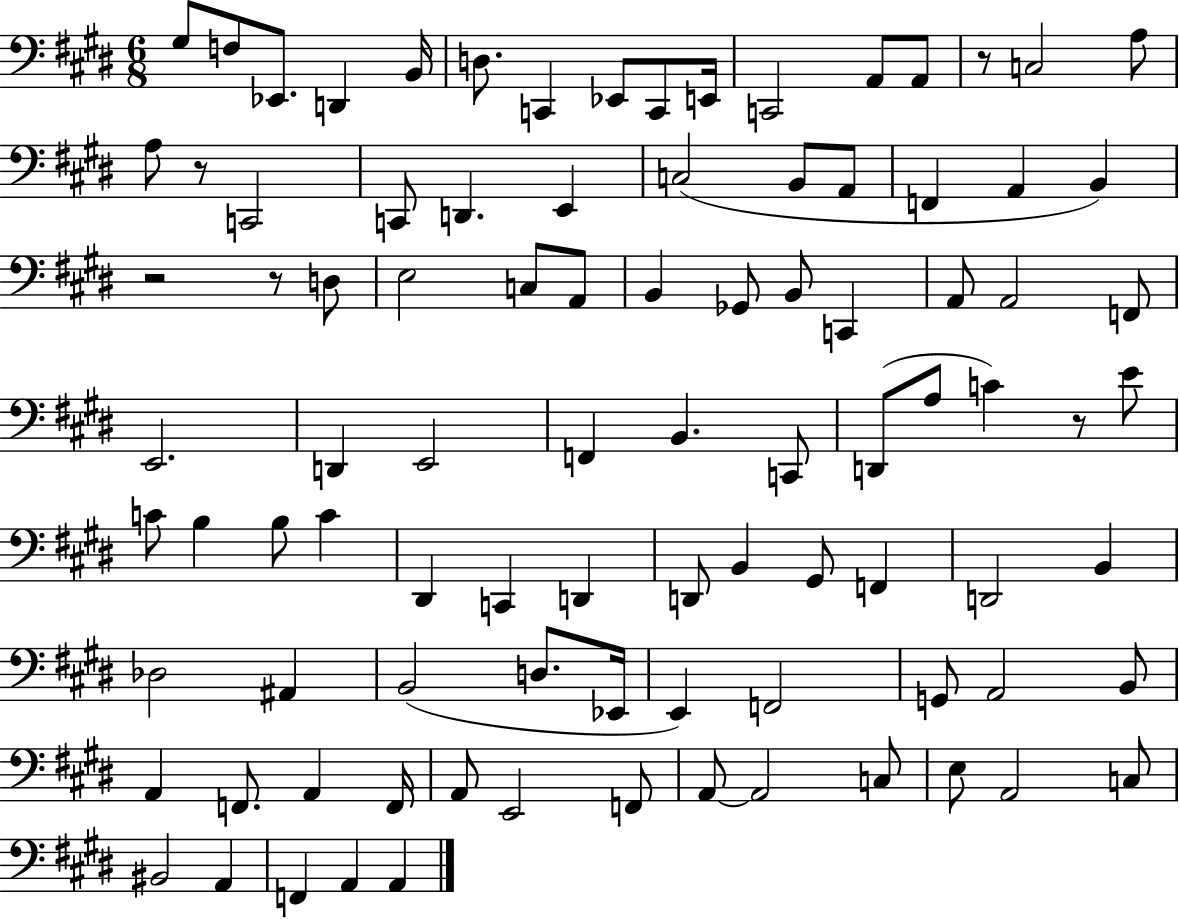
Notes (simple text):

G#3/e F3/e Eb2/e. D2/q B2/s D3/e. C2/q Eb2/e C2/e E2/s C2/h A2/e A2/e R/e C3/h A3/e A3/e R/e C2/h C2/e D2/q. E2/q C3/h B2/e A2/e F2/q A2/q B2/q R/h R/e D3/e E3/h C3/e A2/e B2/q Gb2/e B2/e C2/q A2/e A2/h F2/e E2/h. D2/q E2/h F2/q B2/q. C2/e D2/e A3/e C4/q R/e E4/e C4/e B3/q B3/e C4/q D#2/q C2/q D2/q D2/e B2/q G#2/e F2/q D2/h B2/q Db3/h A#2/q B2/h D3/e. Eb2/s E2/q F2/h G2/e A2/h B2/e A2/q F2/e. A2/q F2/s A2/e E2/h F2/e A2/e A2/h C3/e E3/e A2/h C3/e B#2/h A2/q F2/q A2/q A2/q